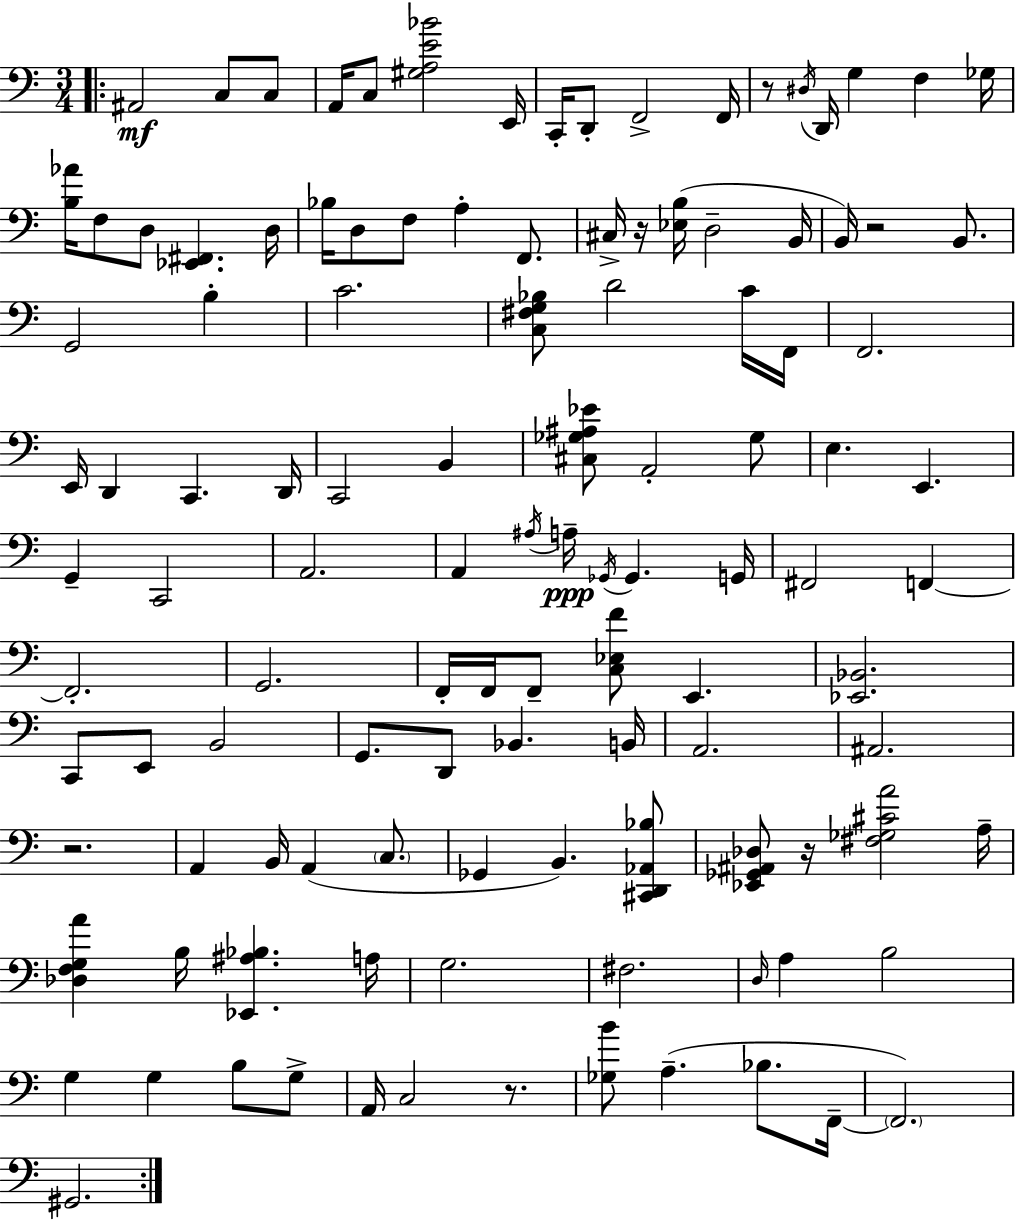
A#2/h C3/e C3/e A2/s C3/e [G#3,A3,E4,Bb4]/h E2/s C2/s D2/e F2/h F2/s R/e {D#3/s} D2/s G3/q F3/q Gb3/s [B3,Ab4]/s F3/e D3/e [Eb2,F#2]/q. D3/s Bb3/s D3/e F3/e A3/q F2/e. C#3/s R/s [Eb3,B3]/s D3/h B2/s B2/s R/h B2/e. G2/h B3/q C4/h. [C3,F#3,G3,Bb3]/e D4/h C4/s F2/s F2/h. E2/s D2/q C2/q. D2/s C2/h B2/q [C#3,Gb3,A#3,Eb4]/e A2/h Gb3/e E3/q. E2/q. G2/q C2/h A2/h. A2/q {A#3/s} A3/s {Gb2/s} Gb2/q. G2/s F#2/h F2/q F2/h. G2/h. F2/s F2/s F2/e [C3,Eb3,F4]/e E2/q. [Eb2,Bb2]/h. C2/e E2/e B2/h G2/e. D2/e Bb2/q. B2/s A2/h. A#2/h. R/h. A2/q B2/s A2/q C3/e. Gb2/q B2/q. [C#2,D2,Ab2,Bb3]/e [Eb2,Gb2,A#2,Db3]/e R/s [F#3,Gb3,C#4,A4]/h A3/s [Db3,F3,G3,A4]/q B3/s [Eb2,A#3,Bb3]/q. A3/s G3/h. F#3/h. {D3/s} A3/q B3/h G3/q G3/q B3/e G3/e A2/s C3/h R/e. [Gb3,B4]/e A3/q. Bb3/e. F2/s F2/h. G#2/h.